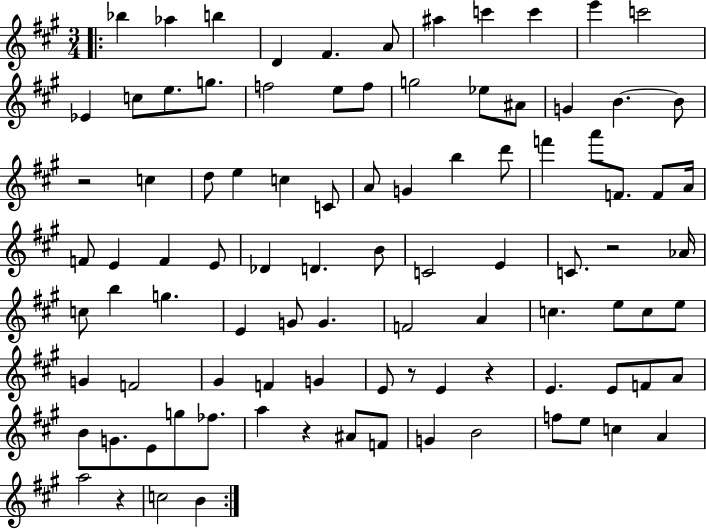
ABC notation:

X:1
T:
M:3/4
L:1/8
K:A
|: _b2 _a2 =b2 | D2 F3 A | ^a2 =c'2 =c'2 | e'2 =c'4 |
_E2 =c =e3/2 =g3/2 | =f4 e =f | =g4 _e ^A | =G2 B3- B |
z4 =c2 | d e2 =c2 =C | A =G2 b2 d' | =f'2 a' =F3/2 =F A/2 |
=F E2 =F2 E | _D2 =D3 B | =C4 E2 | =C3/2 z4 _A/2 |
=c b2 =g3 | E2 =G =G3 | =F4 A2 | =c3 e =c e |
=G2 =F4 | G2 =F2 =G2 | E z E2 z2 | E3 E =F A |
B =G3/2 E =g _f3/2 | a2 z2 ^A =F | =G2 B4 | =f e =c2 A2 |
a4 z2 | =c4 B2 :|